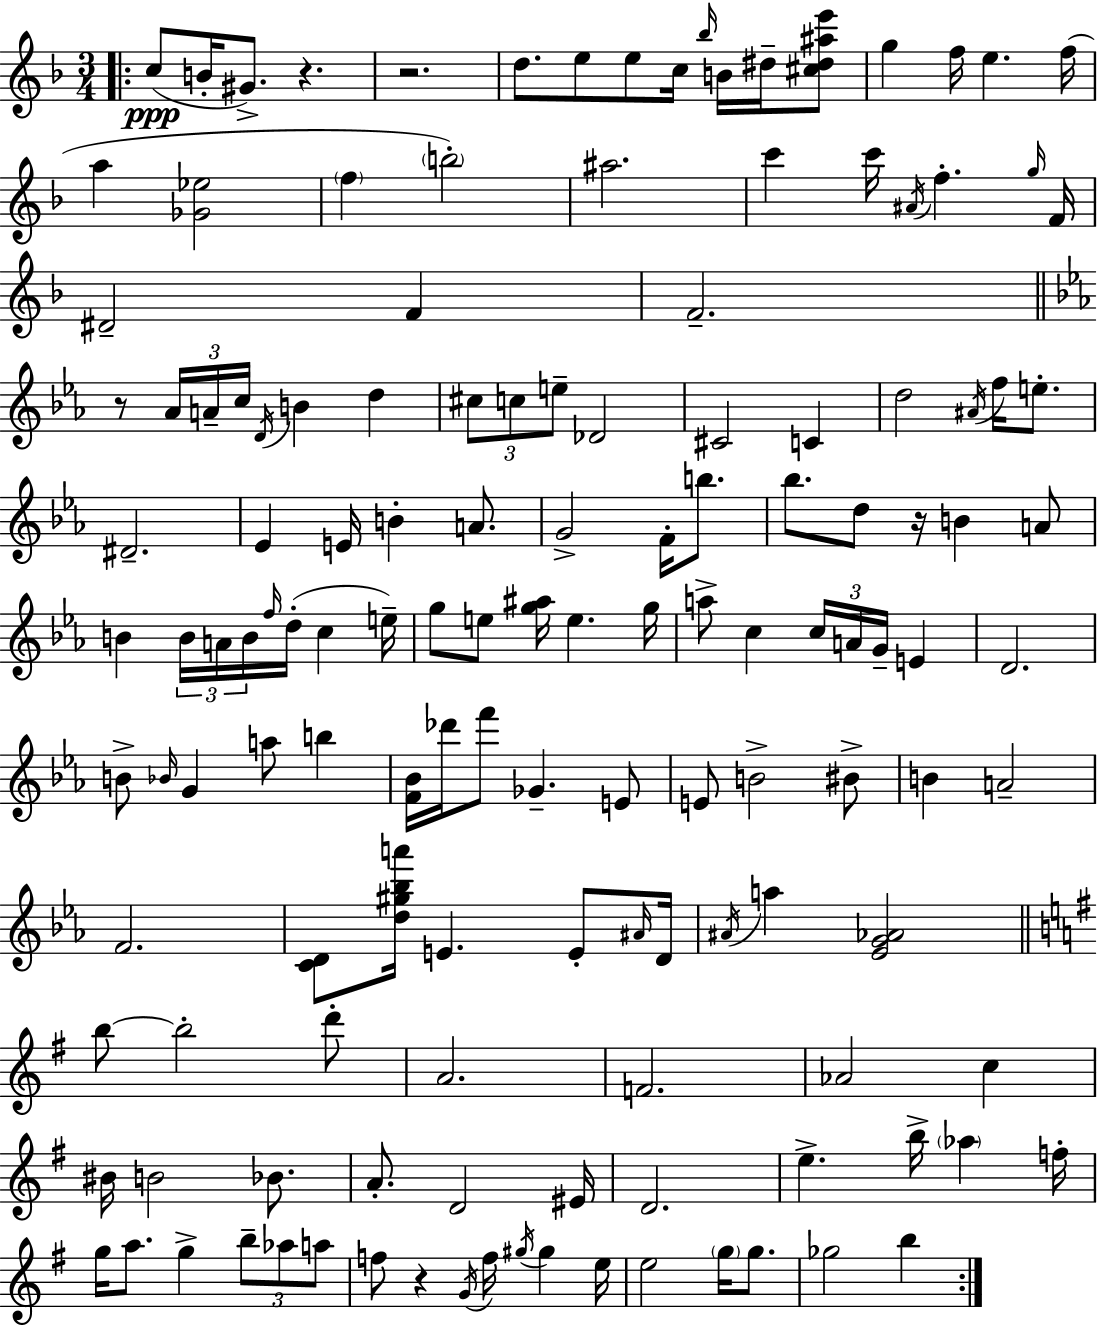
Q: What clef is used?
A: treble